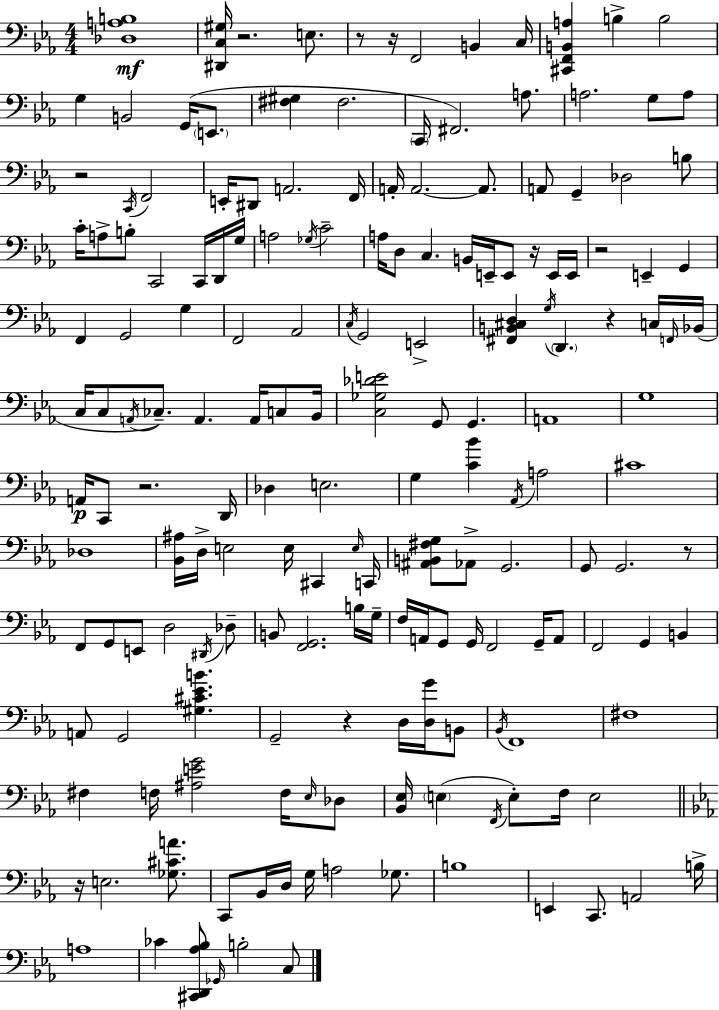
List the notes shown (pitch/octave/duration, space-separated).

[Db3,A3,B3]/w [D#2,C3,G#3]/s R/h. E3/e. R/e R/s F2/h B2/q C3/s [C#2,F2,B2,A3]/q B3/q B3/h G3/q B2/h G2/s E2/e. [F#3,G#3]/q F#3/h. C2/s F#2/h. A3/e. A3/h. G3/e A3/e R/h {C2/s} F2/h E2/s D#2/e A2/h. F2/s A2/s A2/h. A2/e. A2/e G2/q Db3/h B3/e C4/s A3/e B3/e C2/h C2/s D2/s G3/s A3/h {Gb3/s} C4/h A3/s D3/e C3/q. B2/s E2/s E2/e R/s E2/s E2/s R/h E2/q G2/q F2/q G2/h G3/q F2/h Ab2/h {C3/s} G2/h E2/h [F#2,B2,C#3,D3]/q {G3/s} D2/q. R/q C3/s {F2/s} Bb2/s C3/s C3/e {A2/s} Cb3/e. A2/q. A2/s C3/e Bb2/s [C3,Gb3,Db4,E4]/h G2/e G2/q. A2/w G3/w A2/s C2/e R/h. D2/s Db3/q E3/h. G3/q [C4,Bb4]/q {Ab2/s} A3/h C#4/w Db3/w [Bb2,A#3]/s D3/s E3/h E3/s C#2/q {E3/s} C2/s [A#2,B2,F#3,G3]/e Ab2/e G2/h. G2/e G2/h. R/e F2/e G2/e E2/e D3/h {D#2/s} Db3/e B2/e [F2,G2]/h. B3/s G3/s F3/s A2/s G2/e G2/s F2/h G2/s A2/e F2/h G2/q B2/q A2/e G2/h [G#3,C#4,Eb4,B4]/q. G2/h R/q D3/s [D3,G4]/s B2/e {Bb2/s} F2/w F#3/w F#3/q F3/s [A#3,E4,G4]/h F3/s {Eb3/s} Db3/e [Bb2,Eb3]/s E3/q {F2/s} E3/e F3/s E3/h R/s E3/h. [Gb3,C#4,A4]/e. C2/e Bb2/s D3/s G3/s A3/h Gb3/e. B3/w E2/q C2/e. A2/h B3/s A3/w Cb4/q [C#2,D2,Ab3,Bb3]/e {Gb2/s} B3/h C3/e